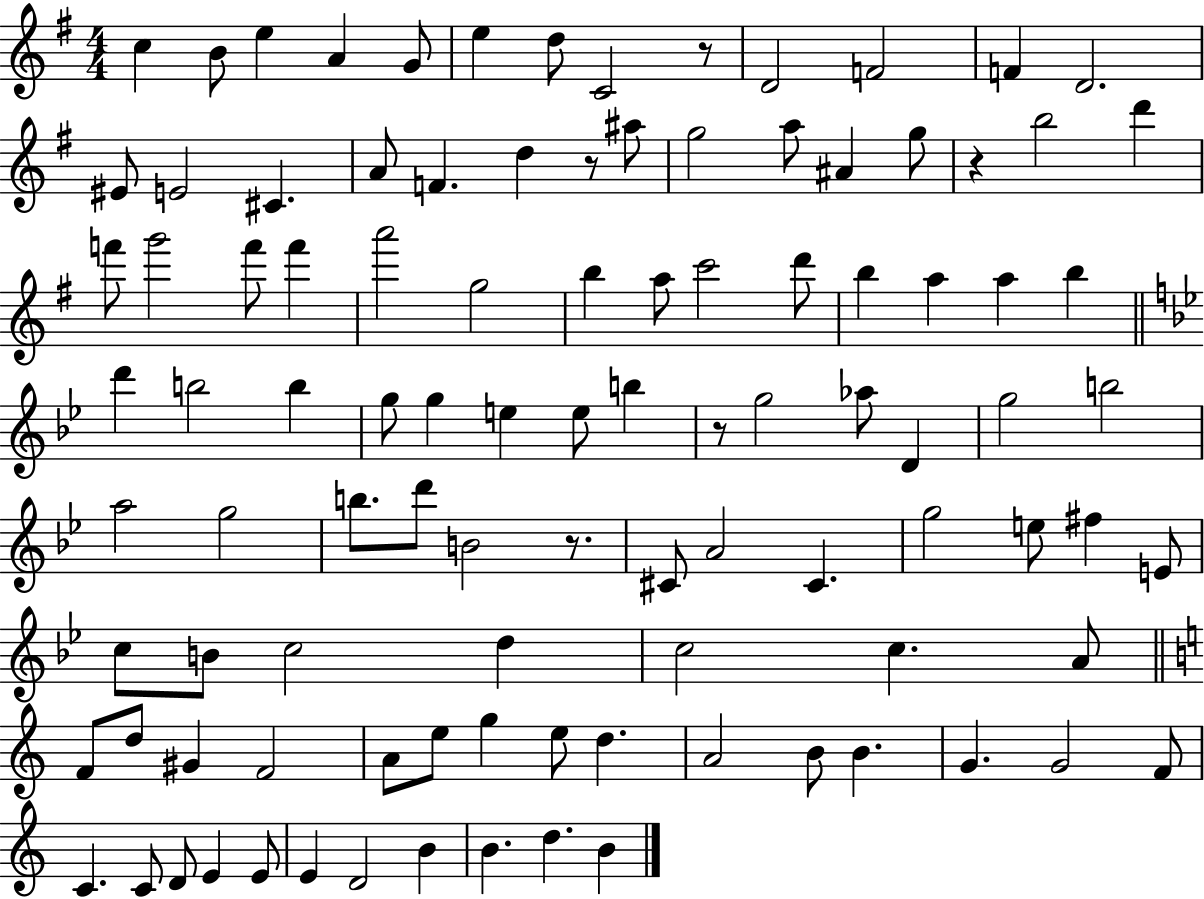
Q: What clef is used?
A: treble